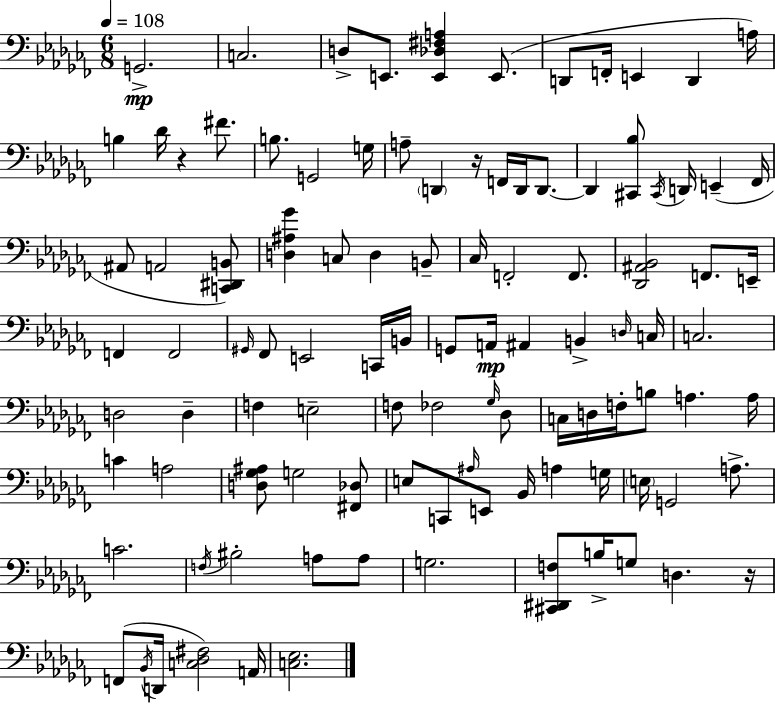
{
  \clef bass
  \numericTimeSignature
  \time 6/8
  \key aes \minor
  \tempo 4 = 108
  g,2.->\mp | c2. | d8-> e,8. <e, des fis a>4 e,8.( | d,8 f,16-. e,4 d,4 a16) | \break b4 des'16 r4 fis'8. | b8. g,2 g16 | a8-- \parenthesize d,4 r16 f,16 d,16 d,8.~ | d,4 <cis, bes>8 \acciaccatura { cis,16 } d,16 e,4--( fes,16 | \break ais,8 a,2 <c, dis, b,>8) | <d ais ges'>4 c8 d4 b,8-- | ces16 f,2-. f,8. | <des, ais, bes,>2 f,8. e,16-- | \break f,4 f,2 | \grace { gis,16 } fes,8 e,2 c,16 b,16 | g,8 a,16\mp ais,4 b,4-> \grace { d16 } c16 | c2. | \break d2 d4-- | f4 e2-- | f8 fes2 \grace { ges16 } des8 | c16 d16 f16-. b8 a4. a16 | \break c'4 a2 | <d ges ais>8 g2 <fis, des>8 | e8 c,8 \grace { ais16 } e,8 bes,16 a4 g16 | \parenthesize e16 g,2 a8.-> | \break c'2. | \acciaccatura { f16 } bis2-. a8 a8 | g2. | <cis, dis, f>8 b16-> g8 d4. r16 | \break f,8( \acciaccatura { bes,16 } d,16 <c des fis>2) a,16 | <c ees>2. | \bar "|."
}